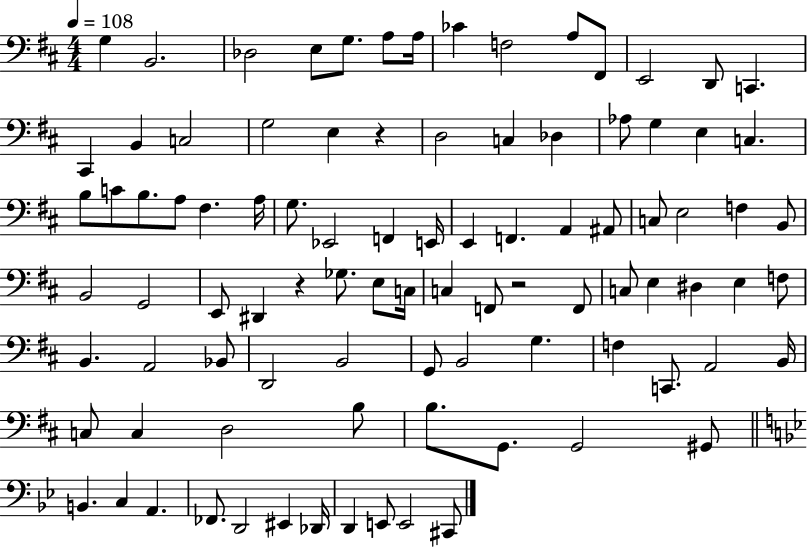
X:1
T:
M:4/4
L:1/8
Q:1/4=108
K:D clef=bass
G,2 B,,6 | _D,4 E, G,3/2 A, A,/2 | _C2 =F,4 A, ^F,, | E,,4 D,, =C,,3 |
C,,2 B,,2 =C,4 | G,4 E,2 z2 | D,4 =C,2 _D,2 | _A, G,2 E,2 =C,3 |
B, =C B,3/2 A, F,3 A,/2 | G,3/2 _E,,4 =F,,2 =E,,/2 | E,,2 =F,,3 A,,2 ^A,, | =C, E,4 =F,2 B,, |
B,,4 G,,4 | E,, ^D,,2 z2 _G,3/2 E, =C,/2 | =C,2 =F,, z4 =F,, | =C, E,2 ^D,2 E,2 =F, |
B,,3 A,,4 _B,, | D,,4 B,,4 | G,, B,,4 G,3 | =F,2 =C,,3/2 A,,4 B,,/2 |
=C, =C,2 D,4 B, | B,3/2 G,,3/2 G,,4 ^G,, ||
K:Bb clef=bass
=B,,3 C,2 A,,3 | _F,,3/2 D,,4 ^E,,2 _D,,/2 | D,,2 =E,, =E,,4 ^C,, |]